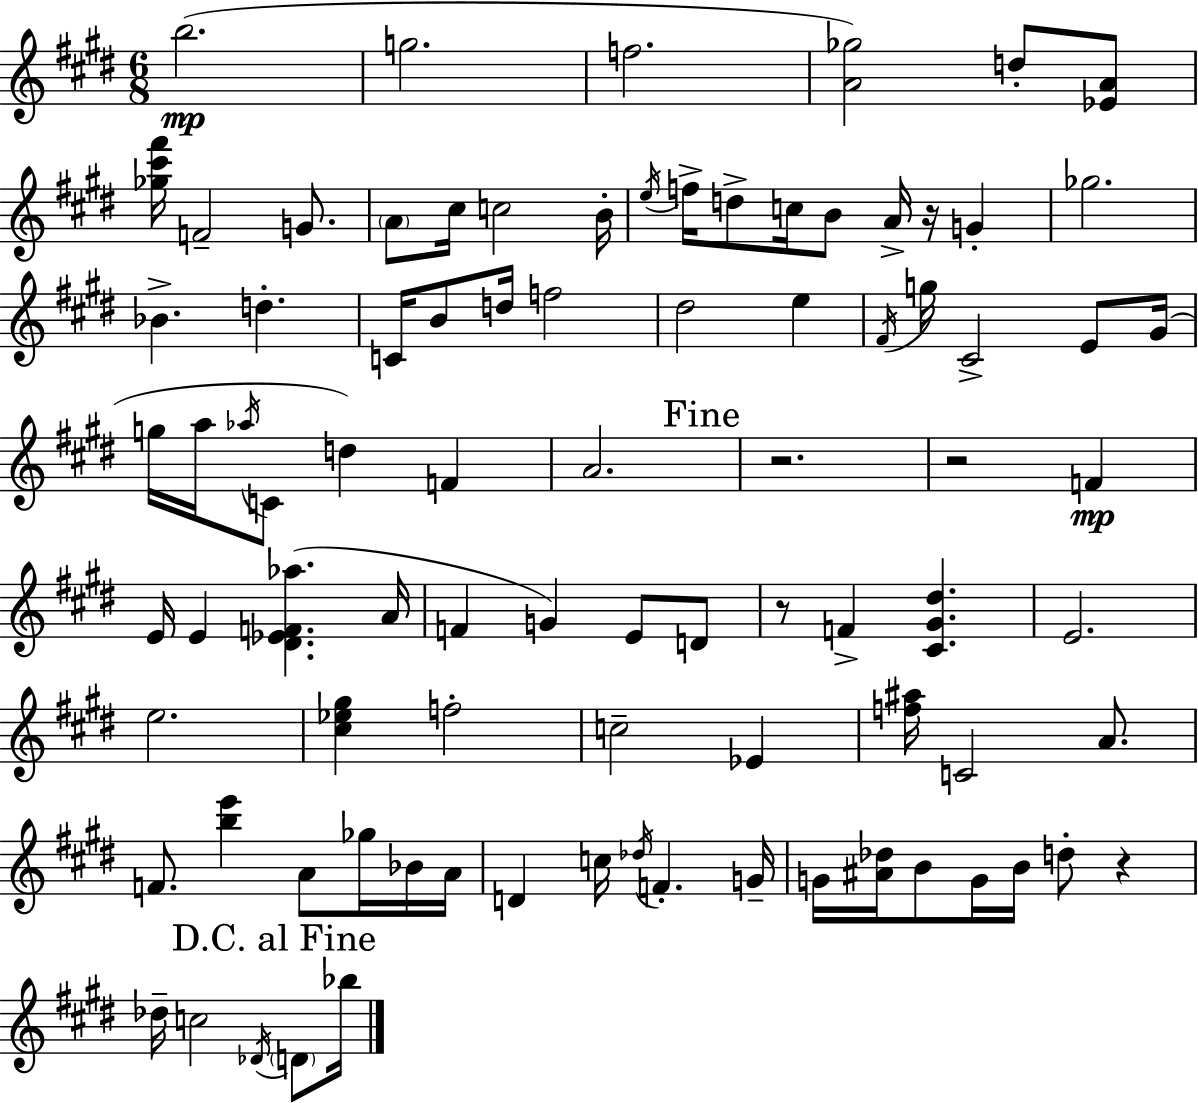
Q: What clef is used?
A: treble